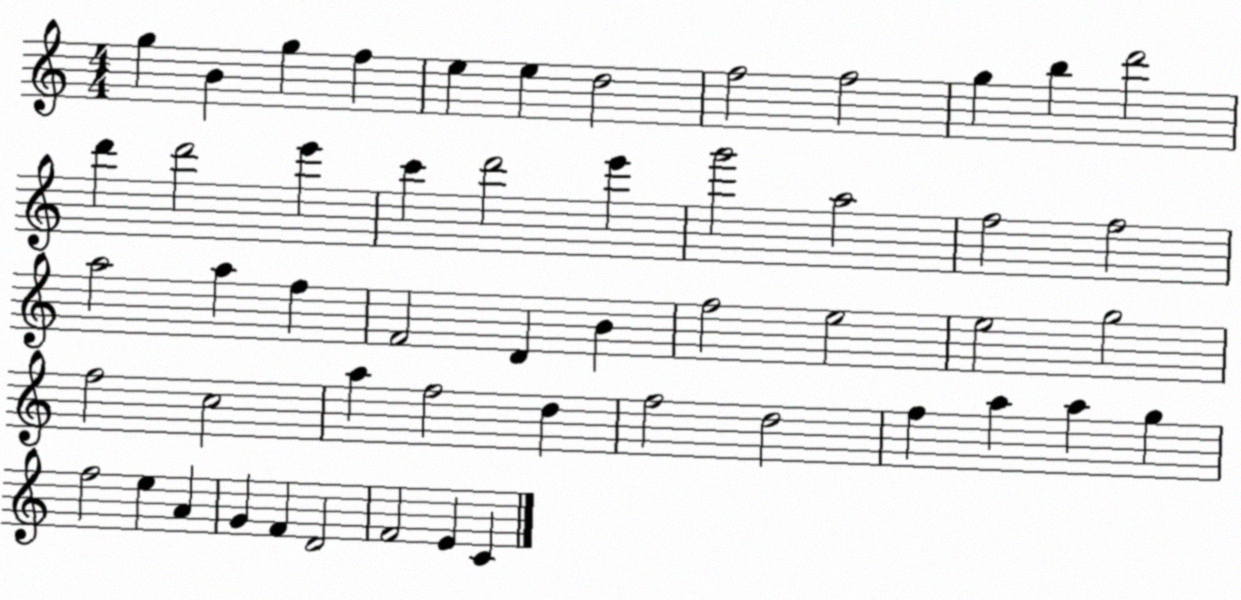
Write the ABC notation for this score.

X:1
T:
M:4/4
L:1/8
K:C
g2 B2 g2 f2 | e2 e2 d4 | f4 f4 | g2 b2 d'4 |
d'2 d'4 e'2 | c'2 d'4 e'2 | g'4 a4 | f4 f4 |
a4 a2 f2 | F4 D2 B2 | f4 e4 | e4 g4 |
f4 c4 | a2 f4 d2 | f4 d4 | f2 a2 a2 g2 |
f4 e2 A2 | G2 F2 D4 | F4 E2 C2 |]